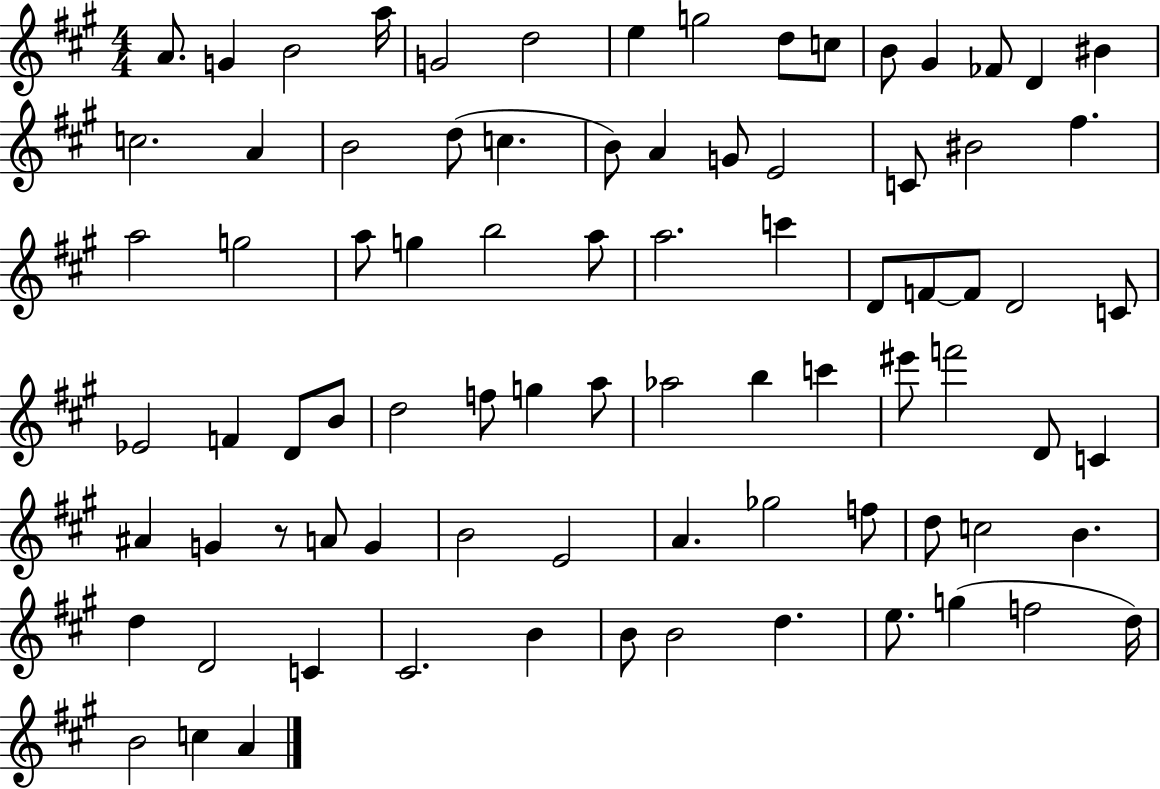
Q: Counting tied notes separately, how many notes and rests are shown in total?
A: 83